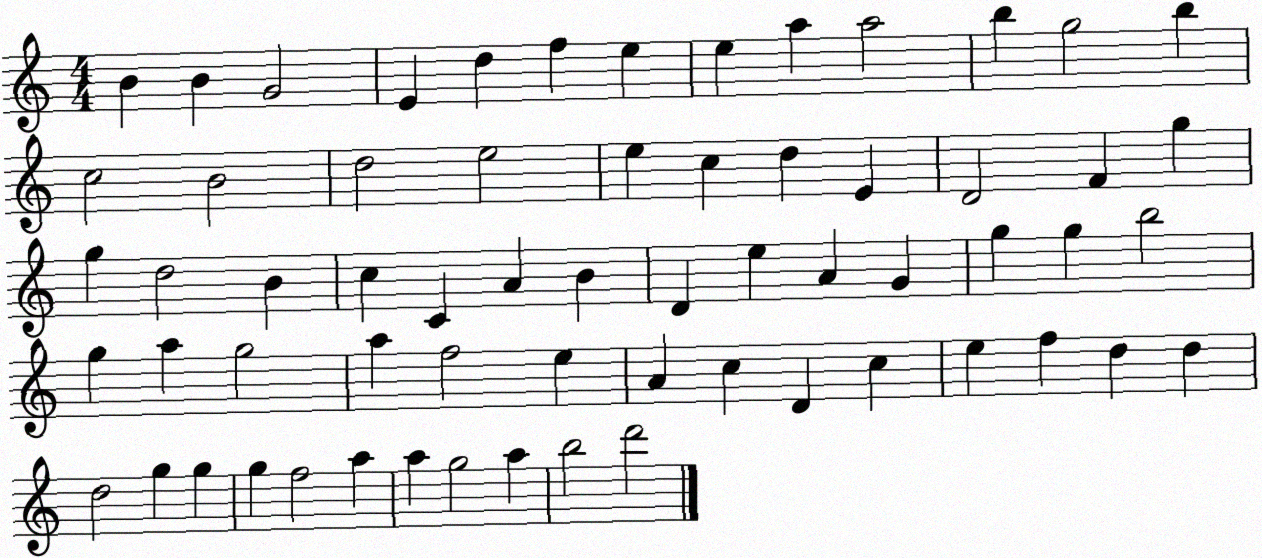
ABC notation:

X:1
T:
M:4/4
L:1/8
K:C
B2 B2 G4 | E2 d2 f2 e2 | e2 a2 a4 | b2 g4 b2 |
c4 B4 | d4 e4 | e2 c2 d2 E2 | D4 F2 g2 |
g2 d4 B2 | c2 C2 A2 B2 | D2 e2 A2 G2 | g2 g2 b4 |
g2 a2 g4 | a2 f4 e2 | A2 c2 D2 c2 | e2 f2 d2 d2 |
d4 g2 g2 | g2 f4 a2 | a2 g4 a2 | b4 d'4 |]